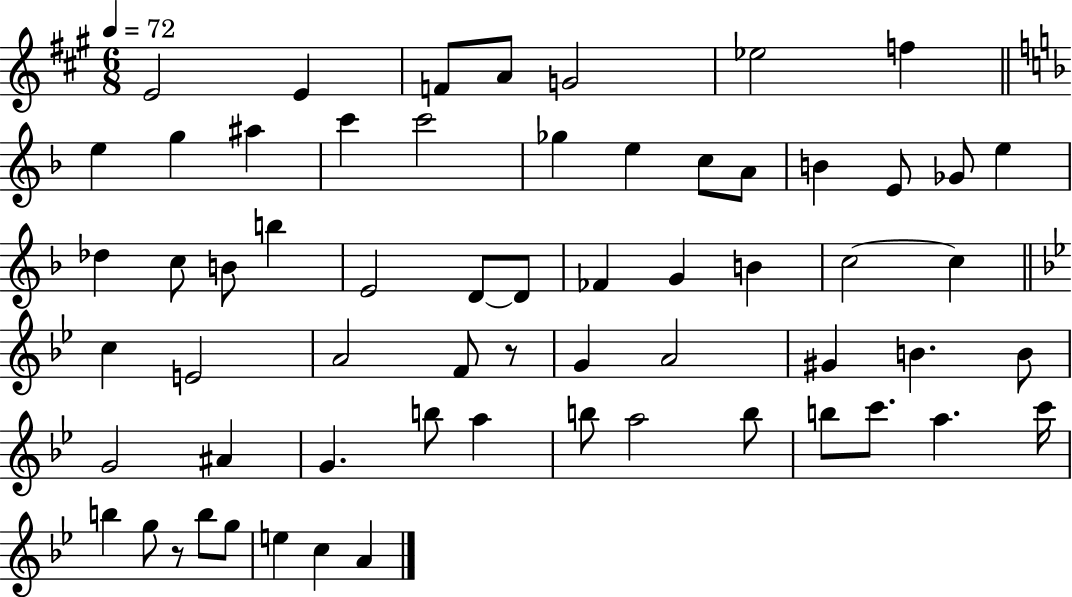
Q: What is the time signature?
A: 6/8